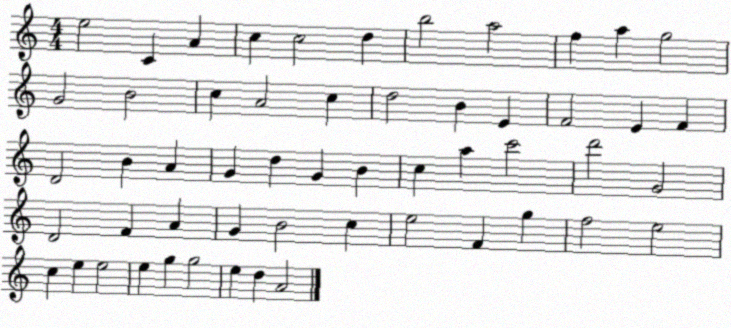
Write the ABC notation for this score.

X:1
T:
M:4/4
L:1/8
K:C
e4 C2 A2 | c2 c4 d2 | b4 a4 | f2 a2 g4 |
G4 B4 | c2 A4 c2 | d4 B2 E2 | F4 E2 F2 |
D4 B2 A2 | G2 d2 G2 B2 | c2 a2 c'4 | d'4 G4 |
D4 F2 A2 | G2 B4 c2 | e4 F2 g2 | f4 e4 |
c2 e2 e4 | e2 g2 g4 | e2 d2 A4 |]